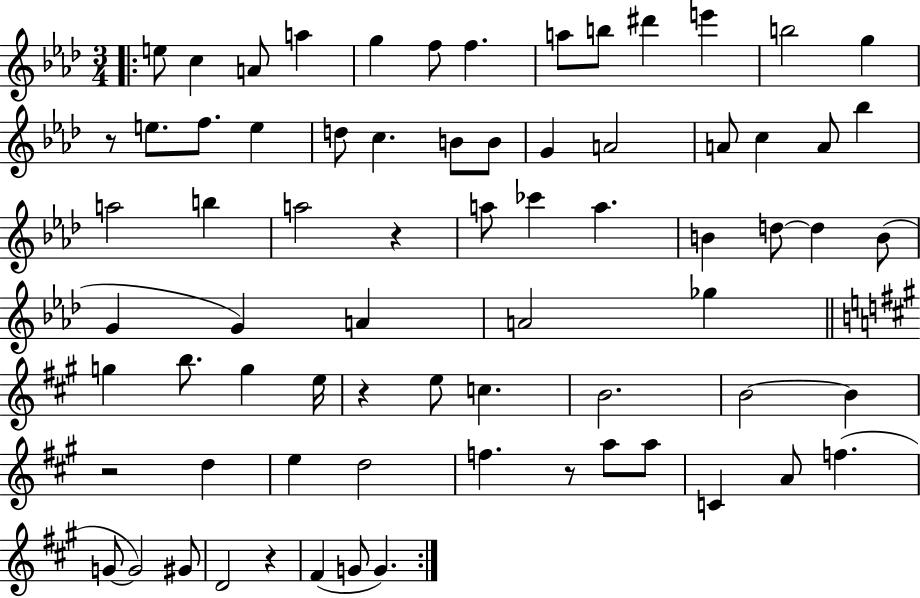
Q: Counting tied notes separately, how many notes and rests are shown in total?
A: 72